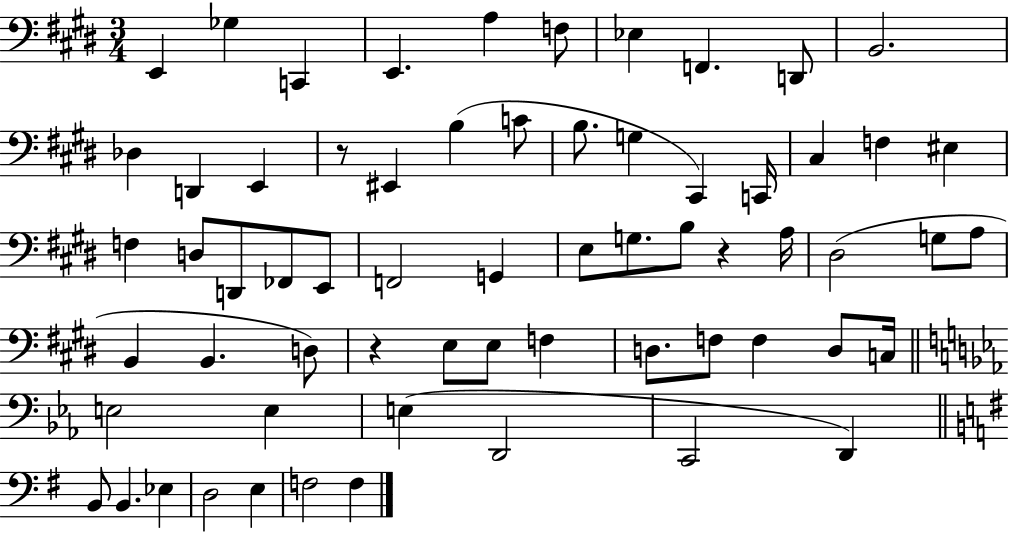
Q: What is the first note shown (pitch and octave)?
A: E2